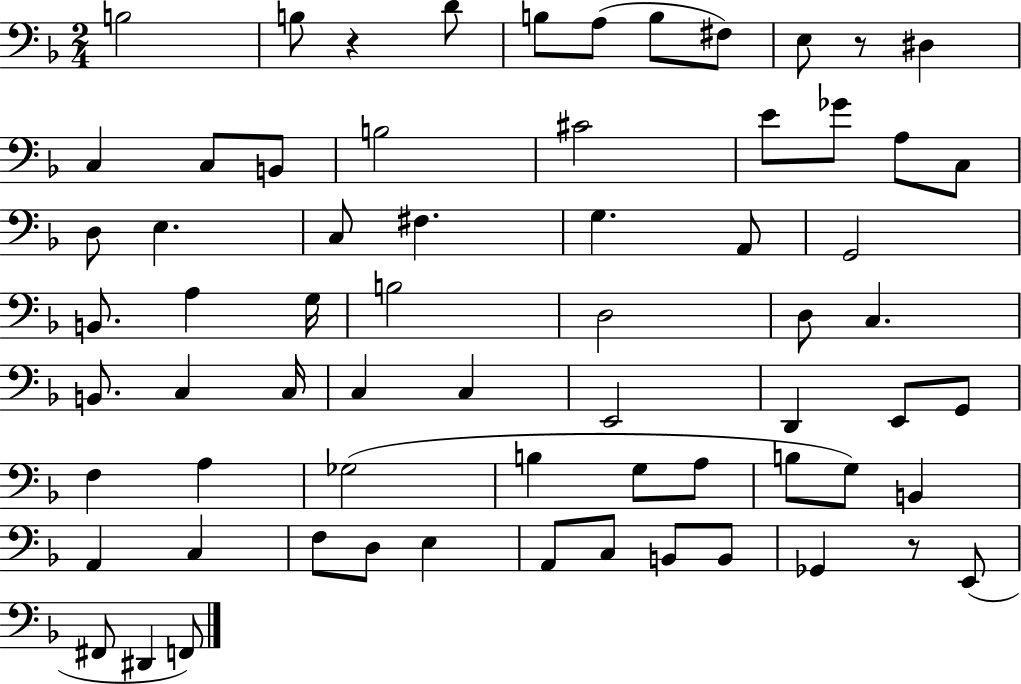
{
  \clef bass
  \numericTimeSignature
  \time 2/4
  \key f \major
  b2 | b8 r4 d'8 | b8 a8( b8 fis8) | e8 r8 dis4 | \break c4 c8 b,8 | b2 | cis'2 | e'8 ges'8 a8 c8 | \break d8 e4. | c8 fis4. | g4. a,8 | g,2 | \break b,8. a4 g16 | b2 | d2 | d8 c4. | \break b,8. c4 c16 | c4 c4 | e,2 | d,4 e,8 g,8 | \break f4 a4 | ges2( | b4 g8 a8 | b8 g8) b,4 | \break a,4 c4 | f8 d8 e4 | a,8 c8 b,8 b,8 | ges,4 r8 e,8( | \break fis,8 dis,4 f,8) | \bar "|."
}